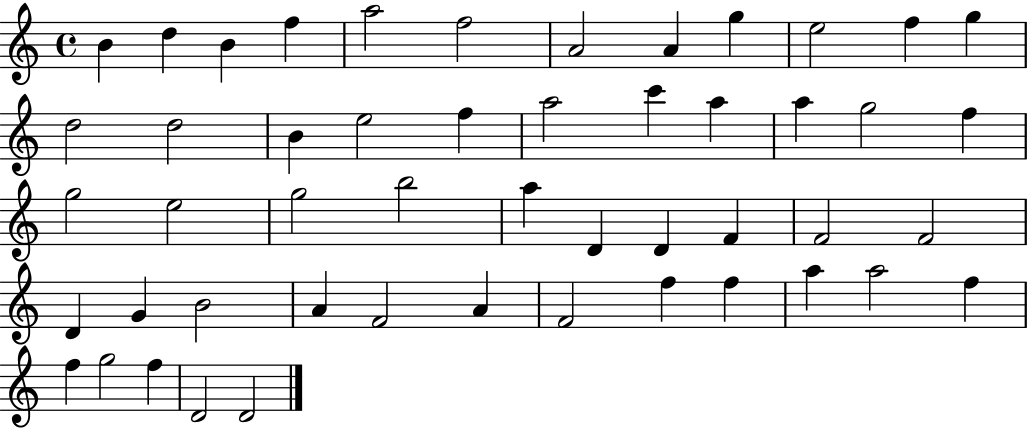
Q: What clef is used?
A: treble